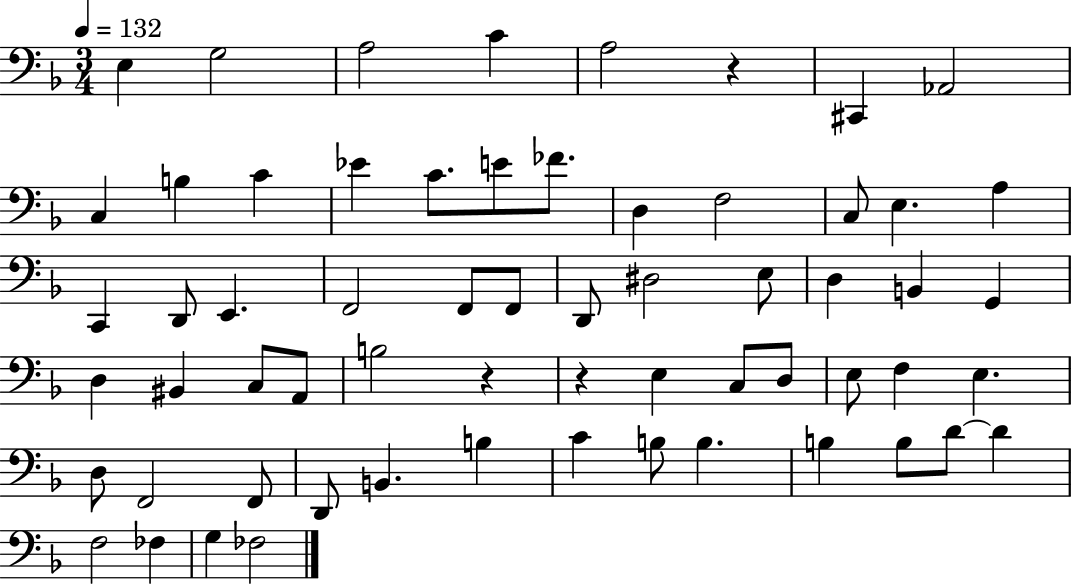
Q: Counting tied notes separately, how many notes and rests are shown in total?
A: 62